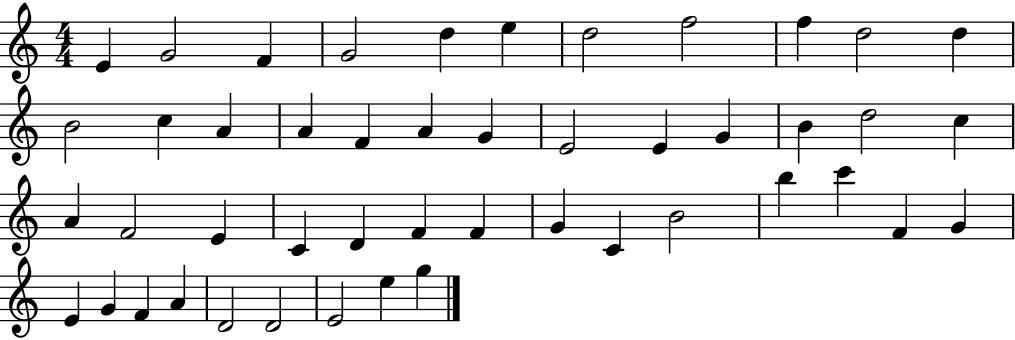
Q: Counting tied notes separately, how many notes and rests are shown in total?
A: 47